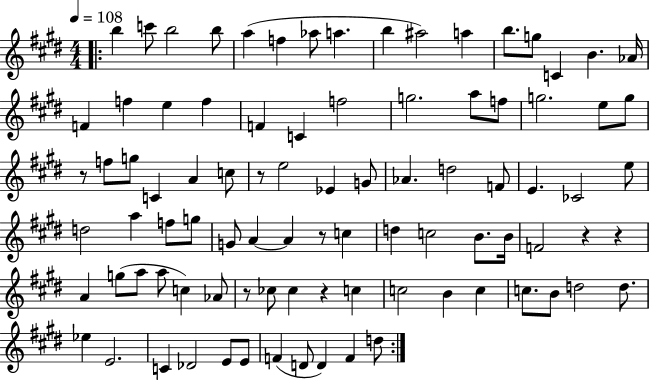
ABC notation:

X:1
T:
M:4/4
L:1/8
Q:1/4=108
K:E
|: b2 =c' b4 b | (a2 =f2 _a =a3 | b2 ^a4) =a2 | b3/2 =g =C2 B3 _A/2 |
=F2 =f2 e2 =f2 | =F2 =C2 =f4 | =g6 a =f | =g6 e =g |
z =f =g =C2 A2 =c | z e4 _E2 =G | _A3 =d4 =F | E3 _C4 e |
=d4 a2 =f =g | =G A2- A2 z =c2 | =d2 =c4 B3/2 B/2 | =F4 z2 z2 |
A2 (=g a a =c2) _A | z _c _c2 z2 =c2 | =c4 B2 =c2 | =c3/2 B =d4 =d3/2 |
_e2 =E6 | =C2 _D4 E E | (=F2 =D =D2) =F2 =d :|